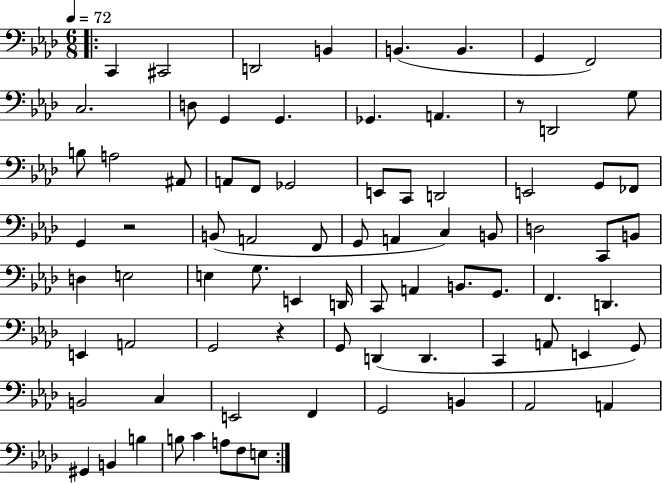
{
  \clef bass
  \numericTimeSignature
  \time 6/8
  \key aes \major
  \tempo 4 = 72
  \repeat volta 2 { \bar ".|:" c,4 cis,2 | d,2 b,4 | b,4.( b,4. | g,4 f,2) | \break c2. | d8 g,4 g,4. | ges,4. a,4. | r8 d,2 g8 | \break b8 a2 ais,8 | a,8 f,8 ges,2 | e,8 c,8 d,2 | e,2 g,8 fes,8 | \break g,4 r2 | b,8( a,2 f,8 | g,8 a,4 c4) b,8 | d2 c,8 b,8 | \break d4 e2 | e4 g8. e,4 d,16 | c,8 a,4 b,8. g,8. | f,4. d,4. | \break e,4 a,2 | g,2 r4 | g,8 d,4( d,4. | c,4 a,8 e,4 g,8) | \break b,2 c4 | e,2 f,4 | g,2 b,4 | aes,2 a,4 | \break gis,4 b,4 b4 | b8 c'4 a8 f8 e8 | }
}